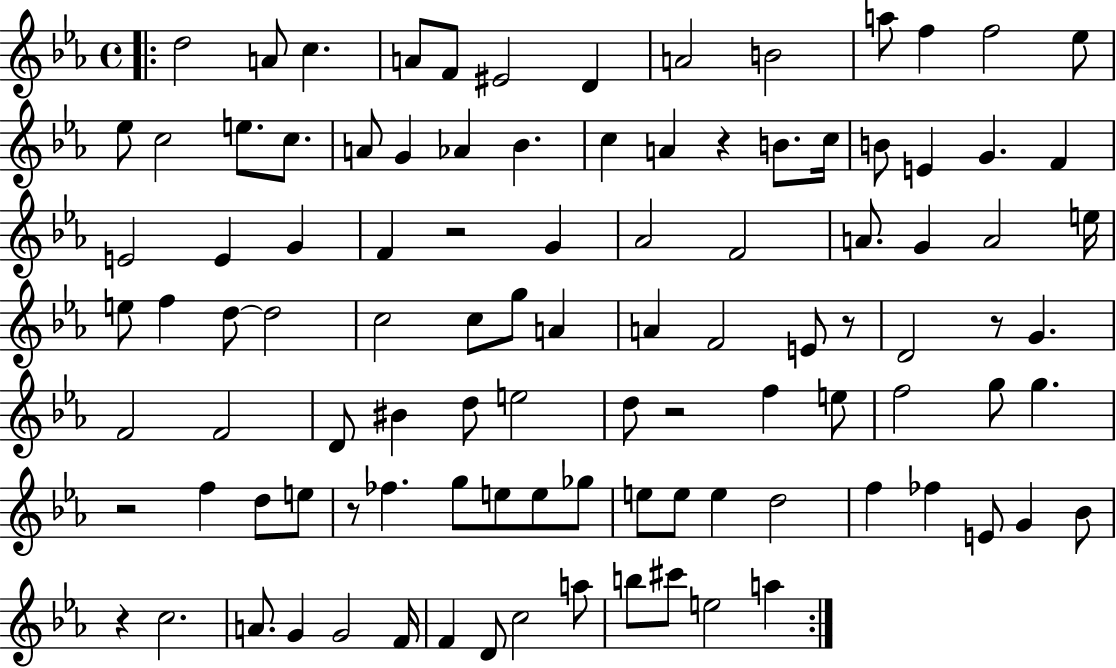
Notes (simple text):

D5/h A4/e C5/q. A4/e F4/e E#4/h D4/q A4/h B4/h A5/e F5/q F5/h Eb5/e Eb5/e C5/h E5/e. C5/e. A4/e G4/q Ab4/q Bb4/q. C5/q A4/q R/q B4/e. C5/s B4/e E4/q G4/q. F4/q E4/h E4/q G4/q F4/q R/h G4/q Ab4/h F4/h A4/e. G4/q A4/h E5/s E5/e F5/q D5/e D5/h C5/h C5/e G5/e A4/q A4/q F4/h E4/e R/e D4/h R/e G4/q. F4/h F4/h D4/e B#4/q D5/e E5/h D5/e R/h F5/q E5/e F5/h G5/e G5/q. R/h F5/q D5/e E5/e R/e Fb5/q. G5/e E5/e E5/e Gb5/e E5/e E5/e E5/q D5/h F5/q Fb5/q E4/e G4/q Bb4/e R/q C5/h. A4/e. G4/q G4/h F4/s F4/q D4/e C5/h A5/e B5/e C#6/e E5/h A5/q